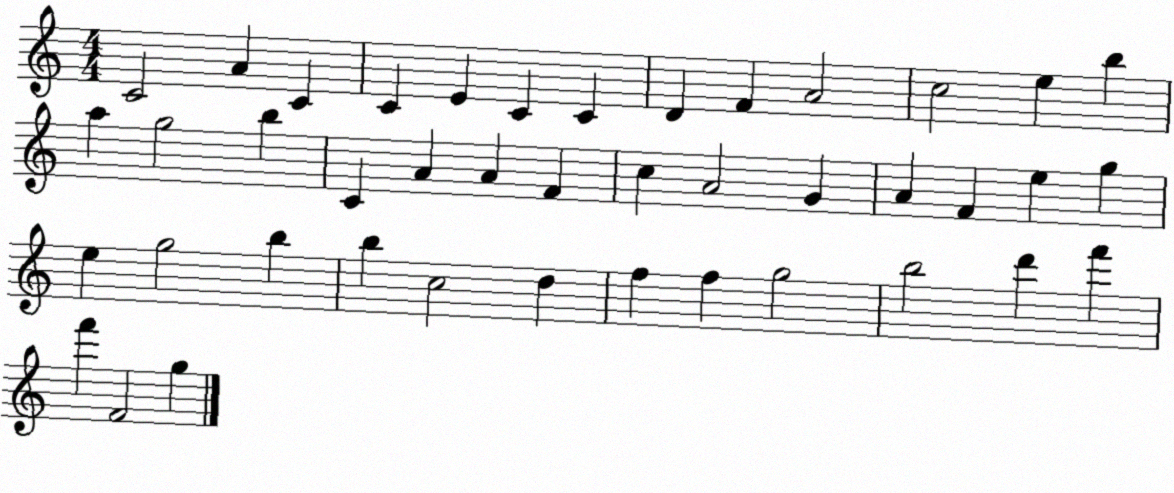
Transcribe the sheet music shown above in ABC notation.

X:1
T:
M:4/4
L:1/8
K:C
C4 A2 C2 | C2 E2 C2 C2 | D2 F2 A4 | c4 e2 b2 |
a2 g4 b2 | C2 A2 A2 F2 | c2 A4 G2 | A2 F2 e2 g2 |
e2 g4 b2 | b2 c4 d2 | f2 f2 g4 | b4 d'2 f'2 |
f'2 F4 g2 |]